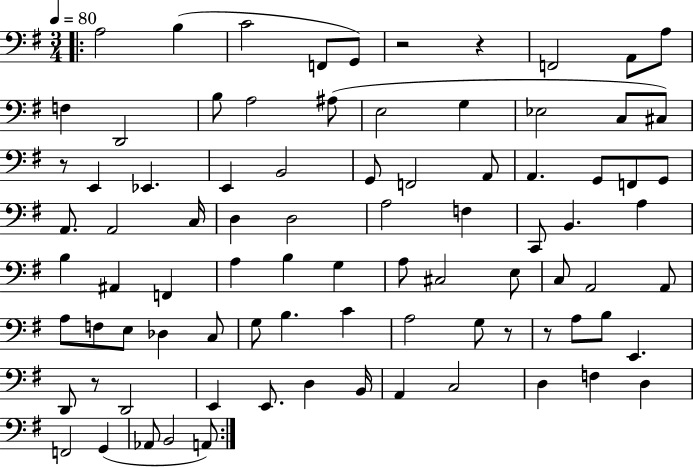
X:1
T:
M:3/4
L:1/8
Q:1/4=80
K:G clef=bass
|: A,4 (B,2 | C4 =F,, G,,) | z4 z2 | =F,,4 A,, A, |
=F,2 D,,4 | B, A,4 (^A, | E,4 G,2 | _E,4 C, ^C,) |
z E,,2 _E,,3 | E,,2 B,,4 | G,, =F,,4 A,, | A,,3 G,, =F,, G,, |
A,,3/2 A,,4 C,/2 | D,2 D,4 | A,4 =F,2 | C,, B,,3 A,2 |
B,2 ^A,,2 =F,,2 | A,2 B,2 G,2 | A, ^C,4 E, | C, A,,4 A,, |
A, =F, E, _D,2 C, | G, B,3 C2 | A,4 G, z | z A, B, E,,3 |
D,, z D,,4 | E,,2 E,,3/2 D,2 B,,/2 | A,,2 C,4 | D,2 =F,2 D,2 |
=F,,4 (G,,2 | _A,, B,,4 =A,,) :|